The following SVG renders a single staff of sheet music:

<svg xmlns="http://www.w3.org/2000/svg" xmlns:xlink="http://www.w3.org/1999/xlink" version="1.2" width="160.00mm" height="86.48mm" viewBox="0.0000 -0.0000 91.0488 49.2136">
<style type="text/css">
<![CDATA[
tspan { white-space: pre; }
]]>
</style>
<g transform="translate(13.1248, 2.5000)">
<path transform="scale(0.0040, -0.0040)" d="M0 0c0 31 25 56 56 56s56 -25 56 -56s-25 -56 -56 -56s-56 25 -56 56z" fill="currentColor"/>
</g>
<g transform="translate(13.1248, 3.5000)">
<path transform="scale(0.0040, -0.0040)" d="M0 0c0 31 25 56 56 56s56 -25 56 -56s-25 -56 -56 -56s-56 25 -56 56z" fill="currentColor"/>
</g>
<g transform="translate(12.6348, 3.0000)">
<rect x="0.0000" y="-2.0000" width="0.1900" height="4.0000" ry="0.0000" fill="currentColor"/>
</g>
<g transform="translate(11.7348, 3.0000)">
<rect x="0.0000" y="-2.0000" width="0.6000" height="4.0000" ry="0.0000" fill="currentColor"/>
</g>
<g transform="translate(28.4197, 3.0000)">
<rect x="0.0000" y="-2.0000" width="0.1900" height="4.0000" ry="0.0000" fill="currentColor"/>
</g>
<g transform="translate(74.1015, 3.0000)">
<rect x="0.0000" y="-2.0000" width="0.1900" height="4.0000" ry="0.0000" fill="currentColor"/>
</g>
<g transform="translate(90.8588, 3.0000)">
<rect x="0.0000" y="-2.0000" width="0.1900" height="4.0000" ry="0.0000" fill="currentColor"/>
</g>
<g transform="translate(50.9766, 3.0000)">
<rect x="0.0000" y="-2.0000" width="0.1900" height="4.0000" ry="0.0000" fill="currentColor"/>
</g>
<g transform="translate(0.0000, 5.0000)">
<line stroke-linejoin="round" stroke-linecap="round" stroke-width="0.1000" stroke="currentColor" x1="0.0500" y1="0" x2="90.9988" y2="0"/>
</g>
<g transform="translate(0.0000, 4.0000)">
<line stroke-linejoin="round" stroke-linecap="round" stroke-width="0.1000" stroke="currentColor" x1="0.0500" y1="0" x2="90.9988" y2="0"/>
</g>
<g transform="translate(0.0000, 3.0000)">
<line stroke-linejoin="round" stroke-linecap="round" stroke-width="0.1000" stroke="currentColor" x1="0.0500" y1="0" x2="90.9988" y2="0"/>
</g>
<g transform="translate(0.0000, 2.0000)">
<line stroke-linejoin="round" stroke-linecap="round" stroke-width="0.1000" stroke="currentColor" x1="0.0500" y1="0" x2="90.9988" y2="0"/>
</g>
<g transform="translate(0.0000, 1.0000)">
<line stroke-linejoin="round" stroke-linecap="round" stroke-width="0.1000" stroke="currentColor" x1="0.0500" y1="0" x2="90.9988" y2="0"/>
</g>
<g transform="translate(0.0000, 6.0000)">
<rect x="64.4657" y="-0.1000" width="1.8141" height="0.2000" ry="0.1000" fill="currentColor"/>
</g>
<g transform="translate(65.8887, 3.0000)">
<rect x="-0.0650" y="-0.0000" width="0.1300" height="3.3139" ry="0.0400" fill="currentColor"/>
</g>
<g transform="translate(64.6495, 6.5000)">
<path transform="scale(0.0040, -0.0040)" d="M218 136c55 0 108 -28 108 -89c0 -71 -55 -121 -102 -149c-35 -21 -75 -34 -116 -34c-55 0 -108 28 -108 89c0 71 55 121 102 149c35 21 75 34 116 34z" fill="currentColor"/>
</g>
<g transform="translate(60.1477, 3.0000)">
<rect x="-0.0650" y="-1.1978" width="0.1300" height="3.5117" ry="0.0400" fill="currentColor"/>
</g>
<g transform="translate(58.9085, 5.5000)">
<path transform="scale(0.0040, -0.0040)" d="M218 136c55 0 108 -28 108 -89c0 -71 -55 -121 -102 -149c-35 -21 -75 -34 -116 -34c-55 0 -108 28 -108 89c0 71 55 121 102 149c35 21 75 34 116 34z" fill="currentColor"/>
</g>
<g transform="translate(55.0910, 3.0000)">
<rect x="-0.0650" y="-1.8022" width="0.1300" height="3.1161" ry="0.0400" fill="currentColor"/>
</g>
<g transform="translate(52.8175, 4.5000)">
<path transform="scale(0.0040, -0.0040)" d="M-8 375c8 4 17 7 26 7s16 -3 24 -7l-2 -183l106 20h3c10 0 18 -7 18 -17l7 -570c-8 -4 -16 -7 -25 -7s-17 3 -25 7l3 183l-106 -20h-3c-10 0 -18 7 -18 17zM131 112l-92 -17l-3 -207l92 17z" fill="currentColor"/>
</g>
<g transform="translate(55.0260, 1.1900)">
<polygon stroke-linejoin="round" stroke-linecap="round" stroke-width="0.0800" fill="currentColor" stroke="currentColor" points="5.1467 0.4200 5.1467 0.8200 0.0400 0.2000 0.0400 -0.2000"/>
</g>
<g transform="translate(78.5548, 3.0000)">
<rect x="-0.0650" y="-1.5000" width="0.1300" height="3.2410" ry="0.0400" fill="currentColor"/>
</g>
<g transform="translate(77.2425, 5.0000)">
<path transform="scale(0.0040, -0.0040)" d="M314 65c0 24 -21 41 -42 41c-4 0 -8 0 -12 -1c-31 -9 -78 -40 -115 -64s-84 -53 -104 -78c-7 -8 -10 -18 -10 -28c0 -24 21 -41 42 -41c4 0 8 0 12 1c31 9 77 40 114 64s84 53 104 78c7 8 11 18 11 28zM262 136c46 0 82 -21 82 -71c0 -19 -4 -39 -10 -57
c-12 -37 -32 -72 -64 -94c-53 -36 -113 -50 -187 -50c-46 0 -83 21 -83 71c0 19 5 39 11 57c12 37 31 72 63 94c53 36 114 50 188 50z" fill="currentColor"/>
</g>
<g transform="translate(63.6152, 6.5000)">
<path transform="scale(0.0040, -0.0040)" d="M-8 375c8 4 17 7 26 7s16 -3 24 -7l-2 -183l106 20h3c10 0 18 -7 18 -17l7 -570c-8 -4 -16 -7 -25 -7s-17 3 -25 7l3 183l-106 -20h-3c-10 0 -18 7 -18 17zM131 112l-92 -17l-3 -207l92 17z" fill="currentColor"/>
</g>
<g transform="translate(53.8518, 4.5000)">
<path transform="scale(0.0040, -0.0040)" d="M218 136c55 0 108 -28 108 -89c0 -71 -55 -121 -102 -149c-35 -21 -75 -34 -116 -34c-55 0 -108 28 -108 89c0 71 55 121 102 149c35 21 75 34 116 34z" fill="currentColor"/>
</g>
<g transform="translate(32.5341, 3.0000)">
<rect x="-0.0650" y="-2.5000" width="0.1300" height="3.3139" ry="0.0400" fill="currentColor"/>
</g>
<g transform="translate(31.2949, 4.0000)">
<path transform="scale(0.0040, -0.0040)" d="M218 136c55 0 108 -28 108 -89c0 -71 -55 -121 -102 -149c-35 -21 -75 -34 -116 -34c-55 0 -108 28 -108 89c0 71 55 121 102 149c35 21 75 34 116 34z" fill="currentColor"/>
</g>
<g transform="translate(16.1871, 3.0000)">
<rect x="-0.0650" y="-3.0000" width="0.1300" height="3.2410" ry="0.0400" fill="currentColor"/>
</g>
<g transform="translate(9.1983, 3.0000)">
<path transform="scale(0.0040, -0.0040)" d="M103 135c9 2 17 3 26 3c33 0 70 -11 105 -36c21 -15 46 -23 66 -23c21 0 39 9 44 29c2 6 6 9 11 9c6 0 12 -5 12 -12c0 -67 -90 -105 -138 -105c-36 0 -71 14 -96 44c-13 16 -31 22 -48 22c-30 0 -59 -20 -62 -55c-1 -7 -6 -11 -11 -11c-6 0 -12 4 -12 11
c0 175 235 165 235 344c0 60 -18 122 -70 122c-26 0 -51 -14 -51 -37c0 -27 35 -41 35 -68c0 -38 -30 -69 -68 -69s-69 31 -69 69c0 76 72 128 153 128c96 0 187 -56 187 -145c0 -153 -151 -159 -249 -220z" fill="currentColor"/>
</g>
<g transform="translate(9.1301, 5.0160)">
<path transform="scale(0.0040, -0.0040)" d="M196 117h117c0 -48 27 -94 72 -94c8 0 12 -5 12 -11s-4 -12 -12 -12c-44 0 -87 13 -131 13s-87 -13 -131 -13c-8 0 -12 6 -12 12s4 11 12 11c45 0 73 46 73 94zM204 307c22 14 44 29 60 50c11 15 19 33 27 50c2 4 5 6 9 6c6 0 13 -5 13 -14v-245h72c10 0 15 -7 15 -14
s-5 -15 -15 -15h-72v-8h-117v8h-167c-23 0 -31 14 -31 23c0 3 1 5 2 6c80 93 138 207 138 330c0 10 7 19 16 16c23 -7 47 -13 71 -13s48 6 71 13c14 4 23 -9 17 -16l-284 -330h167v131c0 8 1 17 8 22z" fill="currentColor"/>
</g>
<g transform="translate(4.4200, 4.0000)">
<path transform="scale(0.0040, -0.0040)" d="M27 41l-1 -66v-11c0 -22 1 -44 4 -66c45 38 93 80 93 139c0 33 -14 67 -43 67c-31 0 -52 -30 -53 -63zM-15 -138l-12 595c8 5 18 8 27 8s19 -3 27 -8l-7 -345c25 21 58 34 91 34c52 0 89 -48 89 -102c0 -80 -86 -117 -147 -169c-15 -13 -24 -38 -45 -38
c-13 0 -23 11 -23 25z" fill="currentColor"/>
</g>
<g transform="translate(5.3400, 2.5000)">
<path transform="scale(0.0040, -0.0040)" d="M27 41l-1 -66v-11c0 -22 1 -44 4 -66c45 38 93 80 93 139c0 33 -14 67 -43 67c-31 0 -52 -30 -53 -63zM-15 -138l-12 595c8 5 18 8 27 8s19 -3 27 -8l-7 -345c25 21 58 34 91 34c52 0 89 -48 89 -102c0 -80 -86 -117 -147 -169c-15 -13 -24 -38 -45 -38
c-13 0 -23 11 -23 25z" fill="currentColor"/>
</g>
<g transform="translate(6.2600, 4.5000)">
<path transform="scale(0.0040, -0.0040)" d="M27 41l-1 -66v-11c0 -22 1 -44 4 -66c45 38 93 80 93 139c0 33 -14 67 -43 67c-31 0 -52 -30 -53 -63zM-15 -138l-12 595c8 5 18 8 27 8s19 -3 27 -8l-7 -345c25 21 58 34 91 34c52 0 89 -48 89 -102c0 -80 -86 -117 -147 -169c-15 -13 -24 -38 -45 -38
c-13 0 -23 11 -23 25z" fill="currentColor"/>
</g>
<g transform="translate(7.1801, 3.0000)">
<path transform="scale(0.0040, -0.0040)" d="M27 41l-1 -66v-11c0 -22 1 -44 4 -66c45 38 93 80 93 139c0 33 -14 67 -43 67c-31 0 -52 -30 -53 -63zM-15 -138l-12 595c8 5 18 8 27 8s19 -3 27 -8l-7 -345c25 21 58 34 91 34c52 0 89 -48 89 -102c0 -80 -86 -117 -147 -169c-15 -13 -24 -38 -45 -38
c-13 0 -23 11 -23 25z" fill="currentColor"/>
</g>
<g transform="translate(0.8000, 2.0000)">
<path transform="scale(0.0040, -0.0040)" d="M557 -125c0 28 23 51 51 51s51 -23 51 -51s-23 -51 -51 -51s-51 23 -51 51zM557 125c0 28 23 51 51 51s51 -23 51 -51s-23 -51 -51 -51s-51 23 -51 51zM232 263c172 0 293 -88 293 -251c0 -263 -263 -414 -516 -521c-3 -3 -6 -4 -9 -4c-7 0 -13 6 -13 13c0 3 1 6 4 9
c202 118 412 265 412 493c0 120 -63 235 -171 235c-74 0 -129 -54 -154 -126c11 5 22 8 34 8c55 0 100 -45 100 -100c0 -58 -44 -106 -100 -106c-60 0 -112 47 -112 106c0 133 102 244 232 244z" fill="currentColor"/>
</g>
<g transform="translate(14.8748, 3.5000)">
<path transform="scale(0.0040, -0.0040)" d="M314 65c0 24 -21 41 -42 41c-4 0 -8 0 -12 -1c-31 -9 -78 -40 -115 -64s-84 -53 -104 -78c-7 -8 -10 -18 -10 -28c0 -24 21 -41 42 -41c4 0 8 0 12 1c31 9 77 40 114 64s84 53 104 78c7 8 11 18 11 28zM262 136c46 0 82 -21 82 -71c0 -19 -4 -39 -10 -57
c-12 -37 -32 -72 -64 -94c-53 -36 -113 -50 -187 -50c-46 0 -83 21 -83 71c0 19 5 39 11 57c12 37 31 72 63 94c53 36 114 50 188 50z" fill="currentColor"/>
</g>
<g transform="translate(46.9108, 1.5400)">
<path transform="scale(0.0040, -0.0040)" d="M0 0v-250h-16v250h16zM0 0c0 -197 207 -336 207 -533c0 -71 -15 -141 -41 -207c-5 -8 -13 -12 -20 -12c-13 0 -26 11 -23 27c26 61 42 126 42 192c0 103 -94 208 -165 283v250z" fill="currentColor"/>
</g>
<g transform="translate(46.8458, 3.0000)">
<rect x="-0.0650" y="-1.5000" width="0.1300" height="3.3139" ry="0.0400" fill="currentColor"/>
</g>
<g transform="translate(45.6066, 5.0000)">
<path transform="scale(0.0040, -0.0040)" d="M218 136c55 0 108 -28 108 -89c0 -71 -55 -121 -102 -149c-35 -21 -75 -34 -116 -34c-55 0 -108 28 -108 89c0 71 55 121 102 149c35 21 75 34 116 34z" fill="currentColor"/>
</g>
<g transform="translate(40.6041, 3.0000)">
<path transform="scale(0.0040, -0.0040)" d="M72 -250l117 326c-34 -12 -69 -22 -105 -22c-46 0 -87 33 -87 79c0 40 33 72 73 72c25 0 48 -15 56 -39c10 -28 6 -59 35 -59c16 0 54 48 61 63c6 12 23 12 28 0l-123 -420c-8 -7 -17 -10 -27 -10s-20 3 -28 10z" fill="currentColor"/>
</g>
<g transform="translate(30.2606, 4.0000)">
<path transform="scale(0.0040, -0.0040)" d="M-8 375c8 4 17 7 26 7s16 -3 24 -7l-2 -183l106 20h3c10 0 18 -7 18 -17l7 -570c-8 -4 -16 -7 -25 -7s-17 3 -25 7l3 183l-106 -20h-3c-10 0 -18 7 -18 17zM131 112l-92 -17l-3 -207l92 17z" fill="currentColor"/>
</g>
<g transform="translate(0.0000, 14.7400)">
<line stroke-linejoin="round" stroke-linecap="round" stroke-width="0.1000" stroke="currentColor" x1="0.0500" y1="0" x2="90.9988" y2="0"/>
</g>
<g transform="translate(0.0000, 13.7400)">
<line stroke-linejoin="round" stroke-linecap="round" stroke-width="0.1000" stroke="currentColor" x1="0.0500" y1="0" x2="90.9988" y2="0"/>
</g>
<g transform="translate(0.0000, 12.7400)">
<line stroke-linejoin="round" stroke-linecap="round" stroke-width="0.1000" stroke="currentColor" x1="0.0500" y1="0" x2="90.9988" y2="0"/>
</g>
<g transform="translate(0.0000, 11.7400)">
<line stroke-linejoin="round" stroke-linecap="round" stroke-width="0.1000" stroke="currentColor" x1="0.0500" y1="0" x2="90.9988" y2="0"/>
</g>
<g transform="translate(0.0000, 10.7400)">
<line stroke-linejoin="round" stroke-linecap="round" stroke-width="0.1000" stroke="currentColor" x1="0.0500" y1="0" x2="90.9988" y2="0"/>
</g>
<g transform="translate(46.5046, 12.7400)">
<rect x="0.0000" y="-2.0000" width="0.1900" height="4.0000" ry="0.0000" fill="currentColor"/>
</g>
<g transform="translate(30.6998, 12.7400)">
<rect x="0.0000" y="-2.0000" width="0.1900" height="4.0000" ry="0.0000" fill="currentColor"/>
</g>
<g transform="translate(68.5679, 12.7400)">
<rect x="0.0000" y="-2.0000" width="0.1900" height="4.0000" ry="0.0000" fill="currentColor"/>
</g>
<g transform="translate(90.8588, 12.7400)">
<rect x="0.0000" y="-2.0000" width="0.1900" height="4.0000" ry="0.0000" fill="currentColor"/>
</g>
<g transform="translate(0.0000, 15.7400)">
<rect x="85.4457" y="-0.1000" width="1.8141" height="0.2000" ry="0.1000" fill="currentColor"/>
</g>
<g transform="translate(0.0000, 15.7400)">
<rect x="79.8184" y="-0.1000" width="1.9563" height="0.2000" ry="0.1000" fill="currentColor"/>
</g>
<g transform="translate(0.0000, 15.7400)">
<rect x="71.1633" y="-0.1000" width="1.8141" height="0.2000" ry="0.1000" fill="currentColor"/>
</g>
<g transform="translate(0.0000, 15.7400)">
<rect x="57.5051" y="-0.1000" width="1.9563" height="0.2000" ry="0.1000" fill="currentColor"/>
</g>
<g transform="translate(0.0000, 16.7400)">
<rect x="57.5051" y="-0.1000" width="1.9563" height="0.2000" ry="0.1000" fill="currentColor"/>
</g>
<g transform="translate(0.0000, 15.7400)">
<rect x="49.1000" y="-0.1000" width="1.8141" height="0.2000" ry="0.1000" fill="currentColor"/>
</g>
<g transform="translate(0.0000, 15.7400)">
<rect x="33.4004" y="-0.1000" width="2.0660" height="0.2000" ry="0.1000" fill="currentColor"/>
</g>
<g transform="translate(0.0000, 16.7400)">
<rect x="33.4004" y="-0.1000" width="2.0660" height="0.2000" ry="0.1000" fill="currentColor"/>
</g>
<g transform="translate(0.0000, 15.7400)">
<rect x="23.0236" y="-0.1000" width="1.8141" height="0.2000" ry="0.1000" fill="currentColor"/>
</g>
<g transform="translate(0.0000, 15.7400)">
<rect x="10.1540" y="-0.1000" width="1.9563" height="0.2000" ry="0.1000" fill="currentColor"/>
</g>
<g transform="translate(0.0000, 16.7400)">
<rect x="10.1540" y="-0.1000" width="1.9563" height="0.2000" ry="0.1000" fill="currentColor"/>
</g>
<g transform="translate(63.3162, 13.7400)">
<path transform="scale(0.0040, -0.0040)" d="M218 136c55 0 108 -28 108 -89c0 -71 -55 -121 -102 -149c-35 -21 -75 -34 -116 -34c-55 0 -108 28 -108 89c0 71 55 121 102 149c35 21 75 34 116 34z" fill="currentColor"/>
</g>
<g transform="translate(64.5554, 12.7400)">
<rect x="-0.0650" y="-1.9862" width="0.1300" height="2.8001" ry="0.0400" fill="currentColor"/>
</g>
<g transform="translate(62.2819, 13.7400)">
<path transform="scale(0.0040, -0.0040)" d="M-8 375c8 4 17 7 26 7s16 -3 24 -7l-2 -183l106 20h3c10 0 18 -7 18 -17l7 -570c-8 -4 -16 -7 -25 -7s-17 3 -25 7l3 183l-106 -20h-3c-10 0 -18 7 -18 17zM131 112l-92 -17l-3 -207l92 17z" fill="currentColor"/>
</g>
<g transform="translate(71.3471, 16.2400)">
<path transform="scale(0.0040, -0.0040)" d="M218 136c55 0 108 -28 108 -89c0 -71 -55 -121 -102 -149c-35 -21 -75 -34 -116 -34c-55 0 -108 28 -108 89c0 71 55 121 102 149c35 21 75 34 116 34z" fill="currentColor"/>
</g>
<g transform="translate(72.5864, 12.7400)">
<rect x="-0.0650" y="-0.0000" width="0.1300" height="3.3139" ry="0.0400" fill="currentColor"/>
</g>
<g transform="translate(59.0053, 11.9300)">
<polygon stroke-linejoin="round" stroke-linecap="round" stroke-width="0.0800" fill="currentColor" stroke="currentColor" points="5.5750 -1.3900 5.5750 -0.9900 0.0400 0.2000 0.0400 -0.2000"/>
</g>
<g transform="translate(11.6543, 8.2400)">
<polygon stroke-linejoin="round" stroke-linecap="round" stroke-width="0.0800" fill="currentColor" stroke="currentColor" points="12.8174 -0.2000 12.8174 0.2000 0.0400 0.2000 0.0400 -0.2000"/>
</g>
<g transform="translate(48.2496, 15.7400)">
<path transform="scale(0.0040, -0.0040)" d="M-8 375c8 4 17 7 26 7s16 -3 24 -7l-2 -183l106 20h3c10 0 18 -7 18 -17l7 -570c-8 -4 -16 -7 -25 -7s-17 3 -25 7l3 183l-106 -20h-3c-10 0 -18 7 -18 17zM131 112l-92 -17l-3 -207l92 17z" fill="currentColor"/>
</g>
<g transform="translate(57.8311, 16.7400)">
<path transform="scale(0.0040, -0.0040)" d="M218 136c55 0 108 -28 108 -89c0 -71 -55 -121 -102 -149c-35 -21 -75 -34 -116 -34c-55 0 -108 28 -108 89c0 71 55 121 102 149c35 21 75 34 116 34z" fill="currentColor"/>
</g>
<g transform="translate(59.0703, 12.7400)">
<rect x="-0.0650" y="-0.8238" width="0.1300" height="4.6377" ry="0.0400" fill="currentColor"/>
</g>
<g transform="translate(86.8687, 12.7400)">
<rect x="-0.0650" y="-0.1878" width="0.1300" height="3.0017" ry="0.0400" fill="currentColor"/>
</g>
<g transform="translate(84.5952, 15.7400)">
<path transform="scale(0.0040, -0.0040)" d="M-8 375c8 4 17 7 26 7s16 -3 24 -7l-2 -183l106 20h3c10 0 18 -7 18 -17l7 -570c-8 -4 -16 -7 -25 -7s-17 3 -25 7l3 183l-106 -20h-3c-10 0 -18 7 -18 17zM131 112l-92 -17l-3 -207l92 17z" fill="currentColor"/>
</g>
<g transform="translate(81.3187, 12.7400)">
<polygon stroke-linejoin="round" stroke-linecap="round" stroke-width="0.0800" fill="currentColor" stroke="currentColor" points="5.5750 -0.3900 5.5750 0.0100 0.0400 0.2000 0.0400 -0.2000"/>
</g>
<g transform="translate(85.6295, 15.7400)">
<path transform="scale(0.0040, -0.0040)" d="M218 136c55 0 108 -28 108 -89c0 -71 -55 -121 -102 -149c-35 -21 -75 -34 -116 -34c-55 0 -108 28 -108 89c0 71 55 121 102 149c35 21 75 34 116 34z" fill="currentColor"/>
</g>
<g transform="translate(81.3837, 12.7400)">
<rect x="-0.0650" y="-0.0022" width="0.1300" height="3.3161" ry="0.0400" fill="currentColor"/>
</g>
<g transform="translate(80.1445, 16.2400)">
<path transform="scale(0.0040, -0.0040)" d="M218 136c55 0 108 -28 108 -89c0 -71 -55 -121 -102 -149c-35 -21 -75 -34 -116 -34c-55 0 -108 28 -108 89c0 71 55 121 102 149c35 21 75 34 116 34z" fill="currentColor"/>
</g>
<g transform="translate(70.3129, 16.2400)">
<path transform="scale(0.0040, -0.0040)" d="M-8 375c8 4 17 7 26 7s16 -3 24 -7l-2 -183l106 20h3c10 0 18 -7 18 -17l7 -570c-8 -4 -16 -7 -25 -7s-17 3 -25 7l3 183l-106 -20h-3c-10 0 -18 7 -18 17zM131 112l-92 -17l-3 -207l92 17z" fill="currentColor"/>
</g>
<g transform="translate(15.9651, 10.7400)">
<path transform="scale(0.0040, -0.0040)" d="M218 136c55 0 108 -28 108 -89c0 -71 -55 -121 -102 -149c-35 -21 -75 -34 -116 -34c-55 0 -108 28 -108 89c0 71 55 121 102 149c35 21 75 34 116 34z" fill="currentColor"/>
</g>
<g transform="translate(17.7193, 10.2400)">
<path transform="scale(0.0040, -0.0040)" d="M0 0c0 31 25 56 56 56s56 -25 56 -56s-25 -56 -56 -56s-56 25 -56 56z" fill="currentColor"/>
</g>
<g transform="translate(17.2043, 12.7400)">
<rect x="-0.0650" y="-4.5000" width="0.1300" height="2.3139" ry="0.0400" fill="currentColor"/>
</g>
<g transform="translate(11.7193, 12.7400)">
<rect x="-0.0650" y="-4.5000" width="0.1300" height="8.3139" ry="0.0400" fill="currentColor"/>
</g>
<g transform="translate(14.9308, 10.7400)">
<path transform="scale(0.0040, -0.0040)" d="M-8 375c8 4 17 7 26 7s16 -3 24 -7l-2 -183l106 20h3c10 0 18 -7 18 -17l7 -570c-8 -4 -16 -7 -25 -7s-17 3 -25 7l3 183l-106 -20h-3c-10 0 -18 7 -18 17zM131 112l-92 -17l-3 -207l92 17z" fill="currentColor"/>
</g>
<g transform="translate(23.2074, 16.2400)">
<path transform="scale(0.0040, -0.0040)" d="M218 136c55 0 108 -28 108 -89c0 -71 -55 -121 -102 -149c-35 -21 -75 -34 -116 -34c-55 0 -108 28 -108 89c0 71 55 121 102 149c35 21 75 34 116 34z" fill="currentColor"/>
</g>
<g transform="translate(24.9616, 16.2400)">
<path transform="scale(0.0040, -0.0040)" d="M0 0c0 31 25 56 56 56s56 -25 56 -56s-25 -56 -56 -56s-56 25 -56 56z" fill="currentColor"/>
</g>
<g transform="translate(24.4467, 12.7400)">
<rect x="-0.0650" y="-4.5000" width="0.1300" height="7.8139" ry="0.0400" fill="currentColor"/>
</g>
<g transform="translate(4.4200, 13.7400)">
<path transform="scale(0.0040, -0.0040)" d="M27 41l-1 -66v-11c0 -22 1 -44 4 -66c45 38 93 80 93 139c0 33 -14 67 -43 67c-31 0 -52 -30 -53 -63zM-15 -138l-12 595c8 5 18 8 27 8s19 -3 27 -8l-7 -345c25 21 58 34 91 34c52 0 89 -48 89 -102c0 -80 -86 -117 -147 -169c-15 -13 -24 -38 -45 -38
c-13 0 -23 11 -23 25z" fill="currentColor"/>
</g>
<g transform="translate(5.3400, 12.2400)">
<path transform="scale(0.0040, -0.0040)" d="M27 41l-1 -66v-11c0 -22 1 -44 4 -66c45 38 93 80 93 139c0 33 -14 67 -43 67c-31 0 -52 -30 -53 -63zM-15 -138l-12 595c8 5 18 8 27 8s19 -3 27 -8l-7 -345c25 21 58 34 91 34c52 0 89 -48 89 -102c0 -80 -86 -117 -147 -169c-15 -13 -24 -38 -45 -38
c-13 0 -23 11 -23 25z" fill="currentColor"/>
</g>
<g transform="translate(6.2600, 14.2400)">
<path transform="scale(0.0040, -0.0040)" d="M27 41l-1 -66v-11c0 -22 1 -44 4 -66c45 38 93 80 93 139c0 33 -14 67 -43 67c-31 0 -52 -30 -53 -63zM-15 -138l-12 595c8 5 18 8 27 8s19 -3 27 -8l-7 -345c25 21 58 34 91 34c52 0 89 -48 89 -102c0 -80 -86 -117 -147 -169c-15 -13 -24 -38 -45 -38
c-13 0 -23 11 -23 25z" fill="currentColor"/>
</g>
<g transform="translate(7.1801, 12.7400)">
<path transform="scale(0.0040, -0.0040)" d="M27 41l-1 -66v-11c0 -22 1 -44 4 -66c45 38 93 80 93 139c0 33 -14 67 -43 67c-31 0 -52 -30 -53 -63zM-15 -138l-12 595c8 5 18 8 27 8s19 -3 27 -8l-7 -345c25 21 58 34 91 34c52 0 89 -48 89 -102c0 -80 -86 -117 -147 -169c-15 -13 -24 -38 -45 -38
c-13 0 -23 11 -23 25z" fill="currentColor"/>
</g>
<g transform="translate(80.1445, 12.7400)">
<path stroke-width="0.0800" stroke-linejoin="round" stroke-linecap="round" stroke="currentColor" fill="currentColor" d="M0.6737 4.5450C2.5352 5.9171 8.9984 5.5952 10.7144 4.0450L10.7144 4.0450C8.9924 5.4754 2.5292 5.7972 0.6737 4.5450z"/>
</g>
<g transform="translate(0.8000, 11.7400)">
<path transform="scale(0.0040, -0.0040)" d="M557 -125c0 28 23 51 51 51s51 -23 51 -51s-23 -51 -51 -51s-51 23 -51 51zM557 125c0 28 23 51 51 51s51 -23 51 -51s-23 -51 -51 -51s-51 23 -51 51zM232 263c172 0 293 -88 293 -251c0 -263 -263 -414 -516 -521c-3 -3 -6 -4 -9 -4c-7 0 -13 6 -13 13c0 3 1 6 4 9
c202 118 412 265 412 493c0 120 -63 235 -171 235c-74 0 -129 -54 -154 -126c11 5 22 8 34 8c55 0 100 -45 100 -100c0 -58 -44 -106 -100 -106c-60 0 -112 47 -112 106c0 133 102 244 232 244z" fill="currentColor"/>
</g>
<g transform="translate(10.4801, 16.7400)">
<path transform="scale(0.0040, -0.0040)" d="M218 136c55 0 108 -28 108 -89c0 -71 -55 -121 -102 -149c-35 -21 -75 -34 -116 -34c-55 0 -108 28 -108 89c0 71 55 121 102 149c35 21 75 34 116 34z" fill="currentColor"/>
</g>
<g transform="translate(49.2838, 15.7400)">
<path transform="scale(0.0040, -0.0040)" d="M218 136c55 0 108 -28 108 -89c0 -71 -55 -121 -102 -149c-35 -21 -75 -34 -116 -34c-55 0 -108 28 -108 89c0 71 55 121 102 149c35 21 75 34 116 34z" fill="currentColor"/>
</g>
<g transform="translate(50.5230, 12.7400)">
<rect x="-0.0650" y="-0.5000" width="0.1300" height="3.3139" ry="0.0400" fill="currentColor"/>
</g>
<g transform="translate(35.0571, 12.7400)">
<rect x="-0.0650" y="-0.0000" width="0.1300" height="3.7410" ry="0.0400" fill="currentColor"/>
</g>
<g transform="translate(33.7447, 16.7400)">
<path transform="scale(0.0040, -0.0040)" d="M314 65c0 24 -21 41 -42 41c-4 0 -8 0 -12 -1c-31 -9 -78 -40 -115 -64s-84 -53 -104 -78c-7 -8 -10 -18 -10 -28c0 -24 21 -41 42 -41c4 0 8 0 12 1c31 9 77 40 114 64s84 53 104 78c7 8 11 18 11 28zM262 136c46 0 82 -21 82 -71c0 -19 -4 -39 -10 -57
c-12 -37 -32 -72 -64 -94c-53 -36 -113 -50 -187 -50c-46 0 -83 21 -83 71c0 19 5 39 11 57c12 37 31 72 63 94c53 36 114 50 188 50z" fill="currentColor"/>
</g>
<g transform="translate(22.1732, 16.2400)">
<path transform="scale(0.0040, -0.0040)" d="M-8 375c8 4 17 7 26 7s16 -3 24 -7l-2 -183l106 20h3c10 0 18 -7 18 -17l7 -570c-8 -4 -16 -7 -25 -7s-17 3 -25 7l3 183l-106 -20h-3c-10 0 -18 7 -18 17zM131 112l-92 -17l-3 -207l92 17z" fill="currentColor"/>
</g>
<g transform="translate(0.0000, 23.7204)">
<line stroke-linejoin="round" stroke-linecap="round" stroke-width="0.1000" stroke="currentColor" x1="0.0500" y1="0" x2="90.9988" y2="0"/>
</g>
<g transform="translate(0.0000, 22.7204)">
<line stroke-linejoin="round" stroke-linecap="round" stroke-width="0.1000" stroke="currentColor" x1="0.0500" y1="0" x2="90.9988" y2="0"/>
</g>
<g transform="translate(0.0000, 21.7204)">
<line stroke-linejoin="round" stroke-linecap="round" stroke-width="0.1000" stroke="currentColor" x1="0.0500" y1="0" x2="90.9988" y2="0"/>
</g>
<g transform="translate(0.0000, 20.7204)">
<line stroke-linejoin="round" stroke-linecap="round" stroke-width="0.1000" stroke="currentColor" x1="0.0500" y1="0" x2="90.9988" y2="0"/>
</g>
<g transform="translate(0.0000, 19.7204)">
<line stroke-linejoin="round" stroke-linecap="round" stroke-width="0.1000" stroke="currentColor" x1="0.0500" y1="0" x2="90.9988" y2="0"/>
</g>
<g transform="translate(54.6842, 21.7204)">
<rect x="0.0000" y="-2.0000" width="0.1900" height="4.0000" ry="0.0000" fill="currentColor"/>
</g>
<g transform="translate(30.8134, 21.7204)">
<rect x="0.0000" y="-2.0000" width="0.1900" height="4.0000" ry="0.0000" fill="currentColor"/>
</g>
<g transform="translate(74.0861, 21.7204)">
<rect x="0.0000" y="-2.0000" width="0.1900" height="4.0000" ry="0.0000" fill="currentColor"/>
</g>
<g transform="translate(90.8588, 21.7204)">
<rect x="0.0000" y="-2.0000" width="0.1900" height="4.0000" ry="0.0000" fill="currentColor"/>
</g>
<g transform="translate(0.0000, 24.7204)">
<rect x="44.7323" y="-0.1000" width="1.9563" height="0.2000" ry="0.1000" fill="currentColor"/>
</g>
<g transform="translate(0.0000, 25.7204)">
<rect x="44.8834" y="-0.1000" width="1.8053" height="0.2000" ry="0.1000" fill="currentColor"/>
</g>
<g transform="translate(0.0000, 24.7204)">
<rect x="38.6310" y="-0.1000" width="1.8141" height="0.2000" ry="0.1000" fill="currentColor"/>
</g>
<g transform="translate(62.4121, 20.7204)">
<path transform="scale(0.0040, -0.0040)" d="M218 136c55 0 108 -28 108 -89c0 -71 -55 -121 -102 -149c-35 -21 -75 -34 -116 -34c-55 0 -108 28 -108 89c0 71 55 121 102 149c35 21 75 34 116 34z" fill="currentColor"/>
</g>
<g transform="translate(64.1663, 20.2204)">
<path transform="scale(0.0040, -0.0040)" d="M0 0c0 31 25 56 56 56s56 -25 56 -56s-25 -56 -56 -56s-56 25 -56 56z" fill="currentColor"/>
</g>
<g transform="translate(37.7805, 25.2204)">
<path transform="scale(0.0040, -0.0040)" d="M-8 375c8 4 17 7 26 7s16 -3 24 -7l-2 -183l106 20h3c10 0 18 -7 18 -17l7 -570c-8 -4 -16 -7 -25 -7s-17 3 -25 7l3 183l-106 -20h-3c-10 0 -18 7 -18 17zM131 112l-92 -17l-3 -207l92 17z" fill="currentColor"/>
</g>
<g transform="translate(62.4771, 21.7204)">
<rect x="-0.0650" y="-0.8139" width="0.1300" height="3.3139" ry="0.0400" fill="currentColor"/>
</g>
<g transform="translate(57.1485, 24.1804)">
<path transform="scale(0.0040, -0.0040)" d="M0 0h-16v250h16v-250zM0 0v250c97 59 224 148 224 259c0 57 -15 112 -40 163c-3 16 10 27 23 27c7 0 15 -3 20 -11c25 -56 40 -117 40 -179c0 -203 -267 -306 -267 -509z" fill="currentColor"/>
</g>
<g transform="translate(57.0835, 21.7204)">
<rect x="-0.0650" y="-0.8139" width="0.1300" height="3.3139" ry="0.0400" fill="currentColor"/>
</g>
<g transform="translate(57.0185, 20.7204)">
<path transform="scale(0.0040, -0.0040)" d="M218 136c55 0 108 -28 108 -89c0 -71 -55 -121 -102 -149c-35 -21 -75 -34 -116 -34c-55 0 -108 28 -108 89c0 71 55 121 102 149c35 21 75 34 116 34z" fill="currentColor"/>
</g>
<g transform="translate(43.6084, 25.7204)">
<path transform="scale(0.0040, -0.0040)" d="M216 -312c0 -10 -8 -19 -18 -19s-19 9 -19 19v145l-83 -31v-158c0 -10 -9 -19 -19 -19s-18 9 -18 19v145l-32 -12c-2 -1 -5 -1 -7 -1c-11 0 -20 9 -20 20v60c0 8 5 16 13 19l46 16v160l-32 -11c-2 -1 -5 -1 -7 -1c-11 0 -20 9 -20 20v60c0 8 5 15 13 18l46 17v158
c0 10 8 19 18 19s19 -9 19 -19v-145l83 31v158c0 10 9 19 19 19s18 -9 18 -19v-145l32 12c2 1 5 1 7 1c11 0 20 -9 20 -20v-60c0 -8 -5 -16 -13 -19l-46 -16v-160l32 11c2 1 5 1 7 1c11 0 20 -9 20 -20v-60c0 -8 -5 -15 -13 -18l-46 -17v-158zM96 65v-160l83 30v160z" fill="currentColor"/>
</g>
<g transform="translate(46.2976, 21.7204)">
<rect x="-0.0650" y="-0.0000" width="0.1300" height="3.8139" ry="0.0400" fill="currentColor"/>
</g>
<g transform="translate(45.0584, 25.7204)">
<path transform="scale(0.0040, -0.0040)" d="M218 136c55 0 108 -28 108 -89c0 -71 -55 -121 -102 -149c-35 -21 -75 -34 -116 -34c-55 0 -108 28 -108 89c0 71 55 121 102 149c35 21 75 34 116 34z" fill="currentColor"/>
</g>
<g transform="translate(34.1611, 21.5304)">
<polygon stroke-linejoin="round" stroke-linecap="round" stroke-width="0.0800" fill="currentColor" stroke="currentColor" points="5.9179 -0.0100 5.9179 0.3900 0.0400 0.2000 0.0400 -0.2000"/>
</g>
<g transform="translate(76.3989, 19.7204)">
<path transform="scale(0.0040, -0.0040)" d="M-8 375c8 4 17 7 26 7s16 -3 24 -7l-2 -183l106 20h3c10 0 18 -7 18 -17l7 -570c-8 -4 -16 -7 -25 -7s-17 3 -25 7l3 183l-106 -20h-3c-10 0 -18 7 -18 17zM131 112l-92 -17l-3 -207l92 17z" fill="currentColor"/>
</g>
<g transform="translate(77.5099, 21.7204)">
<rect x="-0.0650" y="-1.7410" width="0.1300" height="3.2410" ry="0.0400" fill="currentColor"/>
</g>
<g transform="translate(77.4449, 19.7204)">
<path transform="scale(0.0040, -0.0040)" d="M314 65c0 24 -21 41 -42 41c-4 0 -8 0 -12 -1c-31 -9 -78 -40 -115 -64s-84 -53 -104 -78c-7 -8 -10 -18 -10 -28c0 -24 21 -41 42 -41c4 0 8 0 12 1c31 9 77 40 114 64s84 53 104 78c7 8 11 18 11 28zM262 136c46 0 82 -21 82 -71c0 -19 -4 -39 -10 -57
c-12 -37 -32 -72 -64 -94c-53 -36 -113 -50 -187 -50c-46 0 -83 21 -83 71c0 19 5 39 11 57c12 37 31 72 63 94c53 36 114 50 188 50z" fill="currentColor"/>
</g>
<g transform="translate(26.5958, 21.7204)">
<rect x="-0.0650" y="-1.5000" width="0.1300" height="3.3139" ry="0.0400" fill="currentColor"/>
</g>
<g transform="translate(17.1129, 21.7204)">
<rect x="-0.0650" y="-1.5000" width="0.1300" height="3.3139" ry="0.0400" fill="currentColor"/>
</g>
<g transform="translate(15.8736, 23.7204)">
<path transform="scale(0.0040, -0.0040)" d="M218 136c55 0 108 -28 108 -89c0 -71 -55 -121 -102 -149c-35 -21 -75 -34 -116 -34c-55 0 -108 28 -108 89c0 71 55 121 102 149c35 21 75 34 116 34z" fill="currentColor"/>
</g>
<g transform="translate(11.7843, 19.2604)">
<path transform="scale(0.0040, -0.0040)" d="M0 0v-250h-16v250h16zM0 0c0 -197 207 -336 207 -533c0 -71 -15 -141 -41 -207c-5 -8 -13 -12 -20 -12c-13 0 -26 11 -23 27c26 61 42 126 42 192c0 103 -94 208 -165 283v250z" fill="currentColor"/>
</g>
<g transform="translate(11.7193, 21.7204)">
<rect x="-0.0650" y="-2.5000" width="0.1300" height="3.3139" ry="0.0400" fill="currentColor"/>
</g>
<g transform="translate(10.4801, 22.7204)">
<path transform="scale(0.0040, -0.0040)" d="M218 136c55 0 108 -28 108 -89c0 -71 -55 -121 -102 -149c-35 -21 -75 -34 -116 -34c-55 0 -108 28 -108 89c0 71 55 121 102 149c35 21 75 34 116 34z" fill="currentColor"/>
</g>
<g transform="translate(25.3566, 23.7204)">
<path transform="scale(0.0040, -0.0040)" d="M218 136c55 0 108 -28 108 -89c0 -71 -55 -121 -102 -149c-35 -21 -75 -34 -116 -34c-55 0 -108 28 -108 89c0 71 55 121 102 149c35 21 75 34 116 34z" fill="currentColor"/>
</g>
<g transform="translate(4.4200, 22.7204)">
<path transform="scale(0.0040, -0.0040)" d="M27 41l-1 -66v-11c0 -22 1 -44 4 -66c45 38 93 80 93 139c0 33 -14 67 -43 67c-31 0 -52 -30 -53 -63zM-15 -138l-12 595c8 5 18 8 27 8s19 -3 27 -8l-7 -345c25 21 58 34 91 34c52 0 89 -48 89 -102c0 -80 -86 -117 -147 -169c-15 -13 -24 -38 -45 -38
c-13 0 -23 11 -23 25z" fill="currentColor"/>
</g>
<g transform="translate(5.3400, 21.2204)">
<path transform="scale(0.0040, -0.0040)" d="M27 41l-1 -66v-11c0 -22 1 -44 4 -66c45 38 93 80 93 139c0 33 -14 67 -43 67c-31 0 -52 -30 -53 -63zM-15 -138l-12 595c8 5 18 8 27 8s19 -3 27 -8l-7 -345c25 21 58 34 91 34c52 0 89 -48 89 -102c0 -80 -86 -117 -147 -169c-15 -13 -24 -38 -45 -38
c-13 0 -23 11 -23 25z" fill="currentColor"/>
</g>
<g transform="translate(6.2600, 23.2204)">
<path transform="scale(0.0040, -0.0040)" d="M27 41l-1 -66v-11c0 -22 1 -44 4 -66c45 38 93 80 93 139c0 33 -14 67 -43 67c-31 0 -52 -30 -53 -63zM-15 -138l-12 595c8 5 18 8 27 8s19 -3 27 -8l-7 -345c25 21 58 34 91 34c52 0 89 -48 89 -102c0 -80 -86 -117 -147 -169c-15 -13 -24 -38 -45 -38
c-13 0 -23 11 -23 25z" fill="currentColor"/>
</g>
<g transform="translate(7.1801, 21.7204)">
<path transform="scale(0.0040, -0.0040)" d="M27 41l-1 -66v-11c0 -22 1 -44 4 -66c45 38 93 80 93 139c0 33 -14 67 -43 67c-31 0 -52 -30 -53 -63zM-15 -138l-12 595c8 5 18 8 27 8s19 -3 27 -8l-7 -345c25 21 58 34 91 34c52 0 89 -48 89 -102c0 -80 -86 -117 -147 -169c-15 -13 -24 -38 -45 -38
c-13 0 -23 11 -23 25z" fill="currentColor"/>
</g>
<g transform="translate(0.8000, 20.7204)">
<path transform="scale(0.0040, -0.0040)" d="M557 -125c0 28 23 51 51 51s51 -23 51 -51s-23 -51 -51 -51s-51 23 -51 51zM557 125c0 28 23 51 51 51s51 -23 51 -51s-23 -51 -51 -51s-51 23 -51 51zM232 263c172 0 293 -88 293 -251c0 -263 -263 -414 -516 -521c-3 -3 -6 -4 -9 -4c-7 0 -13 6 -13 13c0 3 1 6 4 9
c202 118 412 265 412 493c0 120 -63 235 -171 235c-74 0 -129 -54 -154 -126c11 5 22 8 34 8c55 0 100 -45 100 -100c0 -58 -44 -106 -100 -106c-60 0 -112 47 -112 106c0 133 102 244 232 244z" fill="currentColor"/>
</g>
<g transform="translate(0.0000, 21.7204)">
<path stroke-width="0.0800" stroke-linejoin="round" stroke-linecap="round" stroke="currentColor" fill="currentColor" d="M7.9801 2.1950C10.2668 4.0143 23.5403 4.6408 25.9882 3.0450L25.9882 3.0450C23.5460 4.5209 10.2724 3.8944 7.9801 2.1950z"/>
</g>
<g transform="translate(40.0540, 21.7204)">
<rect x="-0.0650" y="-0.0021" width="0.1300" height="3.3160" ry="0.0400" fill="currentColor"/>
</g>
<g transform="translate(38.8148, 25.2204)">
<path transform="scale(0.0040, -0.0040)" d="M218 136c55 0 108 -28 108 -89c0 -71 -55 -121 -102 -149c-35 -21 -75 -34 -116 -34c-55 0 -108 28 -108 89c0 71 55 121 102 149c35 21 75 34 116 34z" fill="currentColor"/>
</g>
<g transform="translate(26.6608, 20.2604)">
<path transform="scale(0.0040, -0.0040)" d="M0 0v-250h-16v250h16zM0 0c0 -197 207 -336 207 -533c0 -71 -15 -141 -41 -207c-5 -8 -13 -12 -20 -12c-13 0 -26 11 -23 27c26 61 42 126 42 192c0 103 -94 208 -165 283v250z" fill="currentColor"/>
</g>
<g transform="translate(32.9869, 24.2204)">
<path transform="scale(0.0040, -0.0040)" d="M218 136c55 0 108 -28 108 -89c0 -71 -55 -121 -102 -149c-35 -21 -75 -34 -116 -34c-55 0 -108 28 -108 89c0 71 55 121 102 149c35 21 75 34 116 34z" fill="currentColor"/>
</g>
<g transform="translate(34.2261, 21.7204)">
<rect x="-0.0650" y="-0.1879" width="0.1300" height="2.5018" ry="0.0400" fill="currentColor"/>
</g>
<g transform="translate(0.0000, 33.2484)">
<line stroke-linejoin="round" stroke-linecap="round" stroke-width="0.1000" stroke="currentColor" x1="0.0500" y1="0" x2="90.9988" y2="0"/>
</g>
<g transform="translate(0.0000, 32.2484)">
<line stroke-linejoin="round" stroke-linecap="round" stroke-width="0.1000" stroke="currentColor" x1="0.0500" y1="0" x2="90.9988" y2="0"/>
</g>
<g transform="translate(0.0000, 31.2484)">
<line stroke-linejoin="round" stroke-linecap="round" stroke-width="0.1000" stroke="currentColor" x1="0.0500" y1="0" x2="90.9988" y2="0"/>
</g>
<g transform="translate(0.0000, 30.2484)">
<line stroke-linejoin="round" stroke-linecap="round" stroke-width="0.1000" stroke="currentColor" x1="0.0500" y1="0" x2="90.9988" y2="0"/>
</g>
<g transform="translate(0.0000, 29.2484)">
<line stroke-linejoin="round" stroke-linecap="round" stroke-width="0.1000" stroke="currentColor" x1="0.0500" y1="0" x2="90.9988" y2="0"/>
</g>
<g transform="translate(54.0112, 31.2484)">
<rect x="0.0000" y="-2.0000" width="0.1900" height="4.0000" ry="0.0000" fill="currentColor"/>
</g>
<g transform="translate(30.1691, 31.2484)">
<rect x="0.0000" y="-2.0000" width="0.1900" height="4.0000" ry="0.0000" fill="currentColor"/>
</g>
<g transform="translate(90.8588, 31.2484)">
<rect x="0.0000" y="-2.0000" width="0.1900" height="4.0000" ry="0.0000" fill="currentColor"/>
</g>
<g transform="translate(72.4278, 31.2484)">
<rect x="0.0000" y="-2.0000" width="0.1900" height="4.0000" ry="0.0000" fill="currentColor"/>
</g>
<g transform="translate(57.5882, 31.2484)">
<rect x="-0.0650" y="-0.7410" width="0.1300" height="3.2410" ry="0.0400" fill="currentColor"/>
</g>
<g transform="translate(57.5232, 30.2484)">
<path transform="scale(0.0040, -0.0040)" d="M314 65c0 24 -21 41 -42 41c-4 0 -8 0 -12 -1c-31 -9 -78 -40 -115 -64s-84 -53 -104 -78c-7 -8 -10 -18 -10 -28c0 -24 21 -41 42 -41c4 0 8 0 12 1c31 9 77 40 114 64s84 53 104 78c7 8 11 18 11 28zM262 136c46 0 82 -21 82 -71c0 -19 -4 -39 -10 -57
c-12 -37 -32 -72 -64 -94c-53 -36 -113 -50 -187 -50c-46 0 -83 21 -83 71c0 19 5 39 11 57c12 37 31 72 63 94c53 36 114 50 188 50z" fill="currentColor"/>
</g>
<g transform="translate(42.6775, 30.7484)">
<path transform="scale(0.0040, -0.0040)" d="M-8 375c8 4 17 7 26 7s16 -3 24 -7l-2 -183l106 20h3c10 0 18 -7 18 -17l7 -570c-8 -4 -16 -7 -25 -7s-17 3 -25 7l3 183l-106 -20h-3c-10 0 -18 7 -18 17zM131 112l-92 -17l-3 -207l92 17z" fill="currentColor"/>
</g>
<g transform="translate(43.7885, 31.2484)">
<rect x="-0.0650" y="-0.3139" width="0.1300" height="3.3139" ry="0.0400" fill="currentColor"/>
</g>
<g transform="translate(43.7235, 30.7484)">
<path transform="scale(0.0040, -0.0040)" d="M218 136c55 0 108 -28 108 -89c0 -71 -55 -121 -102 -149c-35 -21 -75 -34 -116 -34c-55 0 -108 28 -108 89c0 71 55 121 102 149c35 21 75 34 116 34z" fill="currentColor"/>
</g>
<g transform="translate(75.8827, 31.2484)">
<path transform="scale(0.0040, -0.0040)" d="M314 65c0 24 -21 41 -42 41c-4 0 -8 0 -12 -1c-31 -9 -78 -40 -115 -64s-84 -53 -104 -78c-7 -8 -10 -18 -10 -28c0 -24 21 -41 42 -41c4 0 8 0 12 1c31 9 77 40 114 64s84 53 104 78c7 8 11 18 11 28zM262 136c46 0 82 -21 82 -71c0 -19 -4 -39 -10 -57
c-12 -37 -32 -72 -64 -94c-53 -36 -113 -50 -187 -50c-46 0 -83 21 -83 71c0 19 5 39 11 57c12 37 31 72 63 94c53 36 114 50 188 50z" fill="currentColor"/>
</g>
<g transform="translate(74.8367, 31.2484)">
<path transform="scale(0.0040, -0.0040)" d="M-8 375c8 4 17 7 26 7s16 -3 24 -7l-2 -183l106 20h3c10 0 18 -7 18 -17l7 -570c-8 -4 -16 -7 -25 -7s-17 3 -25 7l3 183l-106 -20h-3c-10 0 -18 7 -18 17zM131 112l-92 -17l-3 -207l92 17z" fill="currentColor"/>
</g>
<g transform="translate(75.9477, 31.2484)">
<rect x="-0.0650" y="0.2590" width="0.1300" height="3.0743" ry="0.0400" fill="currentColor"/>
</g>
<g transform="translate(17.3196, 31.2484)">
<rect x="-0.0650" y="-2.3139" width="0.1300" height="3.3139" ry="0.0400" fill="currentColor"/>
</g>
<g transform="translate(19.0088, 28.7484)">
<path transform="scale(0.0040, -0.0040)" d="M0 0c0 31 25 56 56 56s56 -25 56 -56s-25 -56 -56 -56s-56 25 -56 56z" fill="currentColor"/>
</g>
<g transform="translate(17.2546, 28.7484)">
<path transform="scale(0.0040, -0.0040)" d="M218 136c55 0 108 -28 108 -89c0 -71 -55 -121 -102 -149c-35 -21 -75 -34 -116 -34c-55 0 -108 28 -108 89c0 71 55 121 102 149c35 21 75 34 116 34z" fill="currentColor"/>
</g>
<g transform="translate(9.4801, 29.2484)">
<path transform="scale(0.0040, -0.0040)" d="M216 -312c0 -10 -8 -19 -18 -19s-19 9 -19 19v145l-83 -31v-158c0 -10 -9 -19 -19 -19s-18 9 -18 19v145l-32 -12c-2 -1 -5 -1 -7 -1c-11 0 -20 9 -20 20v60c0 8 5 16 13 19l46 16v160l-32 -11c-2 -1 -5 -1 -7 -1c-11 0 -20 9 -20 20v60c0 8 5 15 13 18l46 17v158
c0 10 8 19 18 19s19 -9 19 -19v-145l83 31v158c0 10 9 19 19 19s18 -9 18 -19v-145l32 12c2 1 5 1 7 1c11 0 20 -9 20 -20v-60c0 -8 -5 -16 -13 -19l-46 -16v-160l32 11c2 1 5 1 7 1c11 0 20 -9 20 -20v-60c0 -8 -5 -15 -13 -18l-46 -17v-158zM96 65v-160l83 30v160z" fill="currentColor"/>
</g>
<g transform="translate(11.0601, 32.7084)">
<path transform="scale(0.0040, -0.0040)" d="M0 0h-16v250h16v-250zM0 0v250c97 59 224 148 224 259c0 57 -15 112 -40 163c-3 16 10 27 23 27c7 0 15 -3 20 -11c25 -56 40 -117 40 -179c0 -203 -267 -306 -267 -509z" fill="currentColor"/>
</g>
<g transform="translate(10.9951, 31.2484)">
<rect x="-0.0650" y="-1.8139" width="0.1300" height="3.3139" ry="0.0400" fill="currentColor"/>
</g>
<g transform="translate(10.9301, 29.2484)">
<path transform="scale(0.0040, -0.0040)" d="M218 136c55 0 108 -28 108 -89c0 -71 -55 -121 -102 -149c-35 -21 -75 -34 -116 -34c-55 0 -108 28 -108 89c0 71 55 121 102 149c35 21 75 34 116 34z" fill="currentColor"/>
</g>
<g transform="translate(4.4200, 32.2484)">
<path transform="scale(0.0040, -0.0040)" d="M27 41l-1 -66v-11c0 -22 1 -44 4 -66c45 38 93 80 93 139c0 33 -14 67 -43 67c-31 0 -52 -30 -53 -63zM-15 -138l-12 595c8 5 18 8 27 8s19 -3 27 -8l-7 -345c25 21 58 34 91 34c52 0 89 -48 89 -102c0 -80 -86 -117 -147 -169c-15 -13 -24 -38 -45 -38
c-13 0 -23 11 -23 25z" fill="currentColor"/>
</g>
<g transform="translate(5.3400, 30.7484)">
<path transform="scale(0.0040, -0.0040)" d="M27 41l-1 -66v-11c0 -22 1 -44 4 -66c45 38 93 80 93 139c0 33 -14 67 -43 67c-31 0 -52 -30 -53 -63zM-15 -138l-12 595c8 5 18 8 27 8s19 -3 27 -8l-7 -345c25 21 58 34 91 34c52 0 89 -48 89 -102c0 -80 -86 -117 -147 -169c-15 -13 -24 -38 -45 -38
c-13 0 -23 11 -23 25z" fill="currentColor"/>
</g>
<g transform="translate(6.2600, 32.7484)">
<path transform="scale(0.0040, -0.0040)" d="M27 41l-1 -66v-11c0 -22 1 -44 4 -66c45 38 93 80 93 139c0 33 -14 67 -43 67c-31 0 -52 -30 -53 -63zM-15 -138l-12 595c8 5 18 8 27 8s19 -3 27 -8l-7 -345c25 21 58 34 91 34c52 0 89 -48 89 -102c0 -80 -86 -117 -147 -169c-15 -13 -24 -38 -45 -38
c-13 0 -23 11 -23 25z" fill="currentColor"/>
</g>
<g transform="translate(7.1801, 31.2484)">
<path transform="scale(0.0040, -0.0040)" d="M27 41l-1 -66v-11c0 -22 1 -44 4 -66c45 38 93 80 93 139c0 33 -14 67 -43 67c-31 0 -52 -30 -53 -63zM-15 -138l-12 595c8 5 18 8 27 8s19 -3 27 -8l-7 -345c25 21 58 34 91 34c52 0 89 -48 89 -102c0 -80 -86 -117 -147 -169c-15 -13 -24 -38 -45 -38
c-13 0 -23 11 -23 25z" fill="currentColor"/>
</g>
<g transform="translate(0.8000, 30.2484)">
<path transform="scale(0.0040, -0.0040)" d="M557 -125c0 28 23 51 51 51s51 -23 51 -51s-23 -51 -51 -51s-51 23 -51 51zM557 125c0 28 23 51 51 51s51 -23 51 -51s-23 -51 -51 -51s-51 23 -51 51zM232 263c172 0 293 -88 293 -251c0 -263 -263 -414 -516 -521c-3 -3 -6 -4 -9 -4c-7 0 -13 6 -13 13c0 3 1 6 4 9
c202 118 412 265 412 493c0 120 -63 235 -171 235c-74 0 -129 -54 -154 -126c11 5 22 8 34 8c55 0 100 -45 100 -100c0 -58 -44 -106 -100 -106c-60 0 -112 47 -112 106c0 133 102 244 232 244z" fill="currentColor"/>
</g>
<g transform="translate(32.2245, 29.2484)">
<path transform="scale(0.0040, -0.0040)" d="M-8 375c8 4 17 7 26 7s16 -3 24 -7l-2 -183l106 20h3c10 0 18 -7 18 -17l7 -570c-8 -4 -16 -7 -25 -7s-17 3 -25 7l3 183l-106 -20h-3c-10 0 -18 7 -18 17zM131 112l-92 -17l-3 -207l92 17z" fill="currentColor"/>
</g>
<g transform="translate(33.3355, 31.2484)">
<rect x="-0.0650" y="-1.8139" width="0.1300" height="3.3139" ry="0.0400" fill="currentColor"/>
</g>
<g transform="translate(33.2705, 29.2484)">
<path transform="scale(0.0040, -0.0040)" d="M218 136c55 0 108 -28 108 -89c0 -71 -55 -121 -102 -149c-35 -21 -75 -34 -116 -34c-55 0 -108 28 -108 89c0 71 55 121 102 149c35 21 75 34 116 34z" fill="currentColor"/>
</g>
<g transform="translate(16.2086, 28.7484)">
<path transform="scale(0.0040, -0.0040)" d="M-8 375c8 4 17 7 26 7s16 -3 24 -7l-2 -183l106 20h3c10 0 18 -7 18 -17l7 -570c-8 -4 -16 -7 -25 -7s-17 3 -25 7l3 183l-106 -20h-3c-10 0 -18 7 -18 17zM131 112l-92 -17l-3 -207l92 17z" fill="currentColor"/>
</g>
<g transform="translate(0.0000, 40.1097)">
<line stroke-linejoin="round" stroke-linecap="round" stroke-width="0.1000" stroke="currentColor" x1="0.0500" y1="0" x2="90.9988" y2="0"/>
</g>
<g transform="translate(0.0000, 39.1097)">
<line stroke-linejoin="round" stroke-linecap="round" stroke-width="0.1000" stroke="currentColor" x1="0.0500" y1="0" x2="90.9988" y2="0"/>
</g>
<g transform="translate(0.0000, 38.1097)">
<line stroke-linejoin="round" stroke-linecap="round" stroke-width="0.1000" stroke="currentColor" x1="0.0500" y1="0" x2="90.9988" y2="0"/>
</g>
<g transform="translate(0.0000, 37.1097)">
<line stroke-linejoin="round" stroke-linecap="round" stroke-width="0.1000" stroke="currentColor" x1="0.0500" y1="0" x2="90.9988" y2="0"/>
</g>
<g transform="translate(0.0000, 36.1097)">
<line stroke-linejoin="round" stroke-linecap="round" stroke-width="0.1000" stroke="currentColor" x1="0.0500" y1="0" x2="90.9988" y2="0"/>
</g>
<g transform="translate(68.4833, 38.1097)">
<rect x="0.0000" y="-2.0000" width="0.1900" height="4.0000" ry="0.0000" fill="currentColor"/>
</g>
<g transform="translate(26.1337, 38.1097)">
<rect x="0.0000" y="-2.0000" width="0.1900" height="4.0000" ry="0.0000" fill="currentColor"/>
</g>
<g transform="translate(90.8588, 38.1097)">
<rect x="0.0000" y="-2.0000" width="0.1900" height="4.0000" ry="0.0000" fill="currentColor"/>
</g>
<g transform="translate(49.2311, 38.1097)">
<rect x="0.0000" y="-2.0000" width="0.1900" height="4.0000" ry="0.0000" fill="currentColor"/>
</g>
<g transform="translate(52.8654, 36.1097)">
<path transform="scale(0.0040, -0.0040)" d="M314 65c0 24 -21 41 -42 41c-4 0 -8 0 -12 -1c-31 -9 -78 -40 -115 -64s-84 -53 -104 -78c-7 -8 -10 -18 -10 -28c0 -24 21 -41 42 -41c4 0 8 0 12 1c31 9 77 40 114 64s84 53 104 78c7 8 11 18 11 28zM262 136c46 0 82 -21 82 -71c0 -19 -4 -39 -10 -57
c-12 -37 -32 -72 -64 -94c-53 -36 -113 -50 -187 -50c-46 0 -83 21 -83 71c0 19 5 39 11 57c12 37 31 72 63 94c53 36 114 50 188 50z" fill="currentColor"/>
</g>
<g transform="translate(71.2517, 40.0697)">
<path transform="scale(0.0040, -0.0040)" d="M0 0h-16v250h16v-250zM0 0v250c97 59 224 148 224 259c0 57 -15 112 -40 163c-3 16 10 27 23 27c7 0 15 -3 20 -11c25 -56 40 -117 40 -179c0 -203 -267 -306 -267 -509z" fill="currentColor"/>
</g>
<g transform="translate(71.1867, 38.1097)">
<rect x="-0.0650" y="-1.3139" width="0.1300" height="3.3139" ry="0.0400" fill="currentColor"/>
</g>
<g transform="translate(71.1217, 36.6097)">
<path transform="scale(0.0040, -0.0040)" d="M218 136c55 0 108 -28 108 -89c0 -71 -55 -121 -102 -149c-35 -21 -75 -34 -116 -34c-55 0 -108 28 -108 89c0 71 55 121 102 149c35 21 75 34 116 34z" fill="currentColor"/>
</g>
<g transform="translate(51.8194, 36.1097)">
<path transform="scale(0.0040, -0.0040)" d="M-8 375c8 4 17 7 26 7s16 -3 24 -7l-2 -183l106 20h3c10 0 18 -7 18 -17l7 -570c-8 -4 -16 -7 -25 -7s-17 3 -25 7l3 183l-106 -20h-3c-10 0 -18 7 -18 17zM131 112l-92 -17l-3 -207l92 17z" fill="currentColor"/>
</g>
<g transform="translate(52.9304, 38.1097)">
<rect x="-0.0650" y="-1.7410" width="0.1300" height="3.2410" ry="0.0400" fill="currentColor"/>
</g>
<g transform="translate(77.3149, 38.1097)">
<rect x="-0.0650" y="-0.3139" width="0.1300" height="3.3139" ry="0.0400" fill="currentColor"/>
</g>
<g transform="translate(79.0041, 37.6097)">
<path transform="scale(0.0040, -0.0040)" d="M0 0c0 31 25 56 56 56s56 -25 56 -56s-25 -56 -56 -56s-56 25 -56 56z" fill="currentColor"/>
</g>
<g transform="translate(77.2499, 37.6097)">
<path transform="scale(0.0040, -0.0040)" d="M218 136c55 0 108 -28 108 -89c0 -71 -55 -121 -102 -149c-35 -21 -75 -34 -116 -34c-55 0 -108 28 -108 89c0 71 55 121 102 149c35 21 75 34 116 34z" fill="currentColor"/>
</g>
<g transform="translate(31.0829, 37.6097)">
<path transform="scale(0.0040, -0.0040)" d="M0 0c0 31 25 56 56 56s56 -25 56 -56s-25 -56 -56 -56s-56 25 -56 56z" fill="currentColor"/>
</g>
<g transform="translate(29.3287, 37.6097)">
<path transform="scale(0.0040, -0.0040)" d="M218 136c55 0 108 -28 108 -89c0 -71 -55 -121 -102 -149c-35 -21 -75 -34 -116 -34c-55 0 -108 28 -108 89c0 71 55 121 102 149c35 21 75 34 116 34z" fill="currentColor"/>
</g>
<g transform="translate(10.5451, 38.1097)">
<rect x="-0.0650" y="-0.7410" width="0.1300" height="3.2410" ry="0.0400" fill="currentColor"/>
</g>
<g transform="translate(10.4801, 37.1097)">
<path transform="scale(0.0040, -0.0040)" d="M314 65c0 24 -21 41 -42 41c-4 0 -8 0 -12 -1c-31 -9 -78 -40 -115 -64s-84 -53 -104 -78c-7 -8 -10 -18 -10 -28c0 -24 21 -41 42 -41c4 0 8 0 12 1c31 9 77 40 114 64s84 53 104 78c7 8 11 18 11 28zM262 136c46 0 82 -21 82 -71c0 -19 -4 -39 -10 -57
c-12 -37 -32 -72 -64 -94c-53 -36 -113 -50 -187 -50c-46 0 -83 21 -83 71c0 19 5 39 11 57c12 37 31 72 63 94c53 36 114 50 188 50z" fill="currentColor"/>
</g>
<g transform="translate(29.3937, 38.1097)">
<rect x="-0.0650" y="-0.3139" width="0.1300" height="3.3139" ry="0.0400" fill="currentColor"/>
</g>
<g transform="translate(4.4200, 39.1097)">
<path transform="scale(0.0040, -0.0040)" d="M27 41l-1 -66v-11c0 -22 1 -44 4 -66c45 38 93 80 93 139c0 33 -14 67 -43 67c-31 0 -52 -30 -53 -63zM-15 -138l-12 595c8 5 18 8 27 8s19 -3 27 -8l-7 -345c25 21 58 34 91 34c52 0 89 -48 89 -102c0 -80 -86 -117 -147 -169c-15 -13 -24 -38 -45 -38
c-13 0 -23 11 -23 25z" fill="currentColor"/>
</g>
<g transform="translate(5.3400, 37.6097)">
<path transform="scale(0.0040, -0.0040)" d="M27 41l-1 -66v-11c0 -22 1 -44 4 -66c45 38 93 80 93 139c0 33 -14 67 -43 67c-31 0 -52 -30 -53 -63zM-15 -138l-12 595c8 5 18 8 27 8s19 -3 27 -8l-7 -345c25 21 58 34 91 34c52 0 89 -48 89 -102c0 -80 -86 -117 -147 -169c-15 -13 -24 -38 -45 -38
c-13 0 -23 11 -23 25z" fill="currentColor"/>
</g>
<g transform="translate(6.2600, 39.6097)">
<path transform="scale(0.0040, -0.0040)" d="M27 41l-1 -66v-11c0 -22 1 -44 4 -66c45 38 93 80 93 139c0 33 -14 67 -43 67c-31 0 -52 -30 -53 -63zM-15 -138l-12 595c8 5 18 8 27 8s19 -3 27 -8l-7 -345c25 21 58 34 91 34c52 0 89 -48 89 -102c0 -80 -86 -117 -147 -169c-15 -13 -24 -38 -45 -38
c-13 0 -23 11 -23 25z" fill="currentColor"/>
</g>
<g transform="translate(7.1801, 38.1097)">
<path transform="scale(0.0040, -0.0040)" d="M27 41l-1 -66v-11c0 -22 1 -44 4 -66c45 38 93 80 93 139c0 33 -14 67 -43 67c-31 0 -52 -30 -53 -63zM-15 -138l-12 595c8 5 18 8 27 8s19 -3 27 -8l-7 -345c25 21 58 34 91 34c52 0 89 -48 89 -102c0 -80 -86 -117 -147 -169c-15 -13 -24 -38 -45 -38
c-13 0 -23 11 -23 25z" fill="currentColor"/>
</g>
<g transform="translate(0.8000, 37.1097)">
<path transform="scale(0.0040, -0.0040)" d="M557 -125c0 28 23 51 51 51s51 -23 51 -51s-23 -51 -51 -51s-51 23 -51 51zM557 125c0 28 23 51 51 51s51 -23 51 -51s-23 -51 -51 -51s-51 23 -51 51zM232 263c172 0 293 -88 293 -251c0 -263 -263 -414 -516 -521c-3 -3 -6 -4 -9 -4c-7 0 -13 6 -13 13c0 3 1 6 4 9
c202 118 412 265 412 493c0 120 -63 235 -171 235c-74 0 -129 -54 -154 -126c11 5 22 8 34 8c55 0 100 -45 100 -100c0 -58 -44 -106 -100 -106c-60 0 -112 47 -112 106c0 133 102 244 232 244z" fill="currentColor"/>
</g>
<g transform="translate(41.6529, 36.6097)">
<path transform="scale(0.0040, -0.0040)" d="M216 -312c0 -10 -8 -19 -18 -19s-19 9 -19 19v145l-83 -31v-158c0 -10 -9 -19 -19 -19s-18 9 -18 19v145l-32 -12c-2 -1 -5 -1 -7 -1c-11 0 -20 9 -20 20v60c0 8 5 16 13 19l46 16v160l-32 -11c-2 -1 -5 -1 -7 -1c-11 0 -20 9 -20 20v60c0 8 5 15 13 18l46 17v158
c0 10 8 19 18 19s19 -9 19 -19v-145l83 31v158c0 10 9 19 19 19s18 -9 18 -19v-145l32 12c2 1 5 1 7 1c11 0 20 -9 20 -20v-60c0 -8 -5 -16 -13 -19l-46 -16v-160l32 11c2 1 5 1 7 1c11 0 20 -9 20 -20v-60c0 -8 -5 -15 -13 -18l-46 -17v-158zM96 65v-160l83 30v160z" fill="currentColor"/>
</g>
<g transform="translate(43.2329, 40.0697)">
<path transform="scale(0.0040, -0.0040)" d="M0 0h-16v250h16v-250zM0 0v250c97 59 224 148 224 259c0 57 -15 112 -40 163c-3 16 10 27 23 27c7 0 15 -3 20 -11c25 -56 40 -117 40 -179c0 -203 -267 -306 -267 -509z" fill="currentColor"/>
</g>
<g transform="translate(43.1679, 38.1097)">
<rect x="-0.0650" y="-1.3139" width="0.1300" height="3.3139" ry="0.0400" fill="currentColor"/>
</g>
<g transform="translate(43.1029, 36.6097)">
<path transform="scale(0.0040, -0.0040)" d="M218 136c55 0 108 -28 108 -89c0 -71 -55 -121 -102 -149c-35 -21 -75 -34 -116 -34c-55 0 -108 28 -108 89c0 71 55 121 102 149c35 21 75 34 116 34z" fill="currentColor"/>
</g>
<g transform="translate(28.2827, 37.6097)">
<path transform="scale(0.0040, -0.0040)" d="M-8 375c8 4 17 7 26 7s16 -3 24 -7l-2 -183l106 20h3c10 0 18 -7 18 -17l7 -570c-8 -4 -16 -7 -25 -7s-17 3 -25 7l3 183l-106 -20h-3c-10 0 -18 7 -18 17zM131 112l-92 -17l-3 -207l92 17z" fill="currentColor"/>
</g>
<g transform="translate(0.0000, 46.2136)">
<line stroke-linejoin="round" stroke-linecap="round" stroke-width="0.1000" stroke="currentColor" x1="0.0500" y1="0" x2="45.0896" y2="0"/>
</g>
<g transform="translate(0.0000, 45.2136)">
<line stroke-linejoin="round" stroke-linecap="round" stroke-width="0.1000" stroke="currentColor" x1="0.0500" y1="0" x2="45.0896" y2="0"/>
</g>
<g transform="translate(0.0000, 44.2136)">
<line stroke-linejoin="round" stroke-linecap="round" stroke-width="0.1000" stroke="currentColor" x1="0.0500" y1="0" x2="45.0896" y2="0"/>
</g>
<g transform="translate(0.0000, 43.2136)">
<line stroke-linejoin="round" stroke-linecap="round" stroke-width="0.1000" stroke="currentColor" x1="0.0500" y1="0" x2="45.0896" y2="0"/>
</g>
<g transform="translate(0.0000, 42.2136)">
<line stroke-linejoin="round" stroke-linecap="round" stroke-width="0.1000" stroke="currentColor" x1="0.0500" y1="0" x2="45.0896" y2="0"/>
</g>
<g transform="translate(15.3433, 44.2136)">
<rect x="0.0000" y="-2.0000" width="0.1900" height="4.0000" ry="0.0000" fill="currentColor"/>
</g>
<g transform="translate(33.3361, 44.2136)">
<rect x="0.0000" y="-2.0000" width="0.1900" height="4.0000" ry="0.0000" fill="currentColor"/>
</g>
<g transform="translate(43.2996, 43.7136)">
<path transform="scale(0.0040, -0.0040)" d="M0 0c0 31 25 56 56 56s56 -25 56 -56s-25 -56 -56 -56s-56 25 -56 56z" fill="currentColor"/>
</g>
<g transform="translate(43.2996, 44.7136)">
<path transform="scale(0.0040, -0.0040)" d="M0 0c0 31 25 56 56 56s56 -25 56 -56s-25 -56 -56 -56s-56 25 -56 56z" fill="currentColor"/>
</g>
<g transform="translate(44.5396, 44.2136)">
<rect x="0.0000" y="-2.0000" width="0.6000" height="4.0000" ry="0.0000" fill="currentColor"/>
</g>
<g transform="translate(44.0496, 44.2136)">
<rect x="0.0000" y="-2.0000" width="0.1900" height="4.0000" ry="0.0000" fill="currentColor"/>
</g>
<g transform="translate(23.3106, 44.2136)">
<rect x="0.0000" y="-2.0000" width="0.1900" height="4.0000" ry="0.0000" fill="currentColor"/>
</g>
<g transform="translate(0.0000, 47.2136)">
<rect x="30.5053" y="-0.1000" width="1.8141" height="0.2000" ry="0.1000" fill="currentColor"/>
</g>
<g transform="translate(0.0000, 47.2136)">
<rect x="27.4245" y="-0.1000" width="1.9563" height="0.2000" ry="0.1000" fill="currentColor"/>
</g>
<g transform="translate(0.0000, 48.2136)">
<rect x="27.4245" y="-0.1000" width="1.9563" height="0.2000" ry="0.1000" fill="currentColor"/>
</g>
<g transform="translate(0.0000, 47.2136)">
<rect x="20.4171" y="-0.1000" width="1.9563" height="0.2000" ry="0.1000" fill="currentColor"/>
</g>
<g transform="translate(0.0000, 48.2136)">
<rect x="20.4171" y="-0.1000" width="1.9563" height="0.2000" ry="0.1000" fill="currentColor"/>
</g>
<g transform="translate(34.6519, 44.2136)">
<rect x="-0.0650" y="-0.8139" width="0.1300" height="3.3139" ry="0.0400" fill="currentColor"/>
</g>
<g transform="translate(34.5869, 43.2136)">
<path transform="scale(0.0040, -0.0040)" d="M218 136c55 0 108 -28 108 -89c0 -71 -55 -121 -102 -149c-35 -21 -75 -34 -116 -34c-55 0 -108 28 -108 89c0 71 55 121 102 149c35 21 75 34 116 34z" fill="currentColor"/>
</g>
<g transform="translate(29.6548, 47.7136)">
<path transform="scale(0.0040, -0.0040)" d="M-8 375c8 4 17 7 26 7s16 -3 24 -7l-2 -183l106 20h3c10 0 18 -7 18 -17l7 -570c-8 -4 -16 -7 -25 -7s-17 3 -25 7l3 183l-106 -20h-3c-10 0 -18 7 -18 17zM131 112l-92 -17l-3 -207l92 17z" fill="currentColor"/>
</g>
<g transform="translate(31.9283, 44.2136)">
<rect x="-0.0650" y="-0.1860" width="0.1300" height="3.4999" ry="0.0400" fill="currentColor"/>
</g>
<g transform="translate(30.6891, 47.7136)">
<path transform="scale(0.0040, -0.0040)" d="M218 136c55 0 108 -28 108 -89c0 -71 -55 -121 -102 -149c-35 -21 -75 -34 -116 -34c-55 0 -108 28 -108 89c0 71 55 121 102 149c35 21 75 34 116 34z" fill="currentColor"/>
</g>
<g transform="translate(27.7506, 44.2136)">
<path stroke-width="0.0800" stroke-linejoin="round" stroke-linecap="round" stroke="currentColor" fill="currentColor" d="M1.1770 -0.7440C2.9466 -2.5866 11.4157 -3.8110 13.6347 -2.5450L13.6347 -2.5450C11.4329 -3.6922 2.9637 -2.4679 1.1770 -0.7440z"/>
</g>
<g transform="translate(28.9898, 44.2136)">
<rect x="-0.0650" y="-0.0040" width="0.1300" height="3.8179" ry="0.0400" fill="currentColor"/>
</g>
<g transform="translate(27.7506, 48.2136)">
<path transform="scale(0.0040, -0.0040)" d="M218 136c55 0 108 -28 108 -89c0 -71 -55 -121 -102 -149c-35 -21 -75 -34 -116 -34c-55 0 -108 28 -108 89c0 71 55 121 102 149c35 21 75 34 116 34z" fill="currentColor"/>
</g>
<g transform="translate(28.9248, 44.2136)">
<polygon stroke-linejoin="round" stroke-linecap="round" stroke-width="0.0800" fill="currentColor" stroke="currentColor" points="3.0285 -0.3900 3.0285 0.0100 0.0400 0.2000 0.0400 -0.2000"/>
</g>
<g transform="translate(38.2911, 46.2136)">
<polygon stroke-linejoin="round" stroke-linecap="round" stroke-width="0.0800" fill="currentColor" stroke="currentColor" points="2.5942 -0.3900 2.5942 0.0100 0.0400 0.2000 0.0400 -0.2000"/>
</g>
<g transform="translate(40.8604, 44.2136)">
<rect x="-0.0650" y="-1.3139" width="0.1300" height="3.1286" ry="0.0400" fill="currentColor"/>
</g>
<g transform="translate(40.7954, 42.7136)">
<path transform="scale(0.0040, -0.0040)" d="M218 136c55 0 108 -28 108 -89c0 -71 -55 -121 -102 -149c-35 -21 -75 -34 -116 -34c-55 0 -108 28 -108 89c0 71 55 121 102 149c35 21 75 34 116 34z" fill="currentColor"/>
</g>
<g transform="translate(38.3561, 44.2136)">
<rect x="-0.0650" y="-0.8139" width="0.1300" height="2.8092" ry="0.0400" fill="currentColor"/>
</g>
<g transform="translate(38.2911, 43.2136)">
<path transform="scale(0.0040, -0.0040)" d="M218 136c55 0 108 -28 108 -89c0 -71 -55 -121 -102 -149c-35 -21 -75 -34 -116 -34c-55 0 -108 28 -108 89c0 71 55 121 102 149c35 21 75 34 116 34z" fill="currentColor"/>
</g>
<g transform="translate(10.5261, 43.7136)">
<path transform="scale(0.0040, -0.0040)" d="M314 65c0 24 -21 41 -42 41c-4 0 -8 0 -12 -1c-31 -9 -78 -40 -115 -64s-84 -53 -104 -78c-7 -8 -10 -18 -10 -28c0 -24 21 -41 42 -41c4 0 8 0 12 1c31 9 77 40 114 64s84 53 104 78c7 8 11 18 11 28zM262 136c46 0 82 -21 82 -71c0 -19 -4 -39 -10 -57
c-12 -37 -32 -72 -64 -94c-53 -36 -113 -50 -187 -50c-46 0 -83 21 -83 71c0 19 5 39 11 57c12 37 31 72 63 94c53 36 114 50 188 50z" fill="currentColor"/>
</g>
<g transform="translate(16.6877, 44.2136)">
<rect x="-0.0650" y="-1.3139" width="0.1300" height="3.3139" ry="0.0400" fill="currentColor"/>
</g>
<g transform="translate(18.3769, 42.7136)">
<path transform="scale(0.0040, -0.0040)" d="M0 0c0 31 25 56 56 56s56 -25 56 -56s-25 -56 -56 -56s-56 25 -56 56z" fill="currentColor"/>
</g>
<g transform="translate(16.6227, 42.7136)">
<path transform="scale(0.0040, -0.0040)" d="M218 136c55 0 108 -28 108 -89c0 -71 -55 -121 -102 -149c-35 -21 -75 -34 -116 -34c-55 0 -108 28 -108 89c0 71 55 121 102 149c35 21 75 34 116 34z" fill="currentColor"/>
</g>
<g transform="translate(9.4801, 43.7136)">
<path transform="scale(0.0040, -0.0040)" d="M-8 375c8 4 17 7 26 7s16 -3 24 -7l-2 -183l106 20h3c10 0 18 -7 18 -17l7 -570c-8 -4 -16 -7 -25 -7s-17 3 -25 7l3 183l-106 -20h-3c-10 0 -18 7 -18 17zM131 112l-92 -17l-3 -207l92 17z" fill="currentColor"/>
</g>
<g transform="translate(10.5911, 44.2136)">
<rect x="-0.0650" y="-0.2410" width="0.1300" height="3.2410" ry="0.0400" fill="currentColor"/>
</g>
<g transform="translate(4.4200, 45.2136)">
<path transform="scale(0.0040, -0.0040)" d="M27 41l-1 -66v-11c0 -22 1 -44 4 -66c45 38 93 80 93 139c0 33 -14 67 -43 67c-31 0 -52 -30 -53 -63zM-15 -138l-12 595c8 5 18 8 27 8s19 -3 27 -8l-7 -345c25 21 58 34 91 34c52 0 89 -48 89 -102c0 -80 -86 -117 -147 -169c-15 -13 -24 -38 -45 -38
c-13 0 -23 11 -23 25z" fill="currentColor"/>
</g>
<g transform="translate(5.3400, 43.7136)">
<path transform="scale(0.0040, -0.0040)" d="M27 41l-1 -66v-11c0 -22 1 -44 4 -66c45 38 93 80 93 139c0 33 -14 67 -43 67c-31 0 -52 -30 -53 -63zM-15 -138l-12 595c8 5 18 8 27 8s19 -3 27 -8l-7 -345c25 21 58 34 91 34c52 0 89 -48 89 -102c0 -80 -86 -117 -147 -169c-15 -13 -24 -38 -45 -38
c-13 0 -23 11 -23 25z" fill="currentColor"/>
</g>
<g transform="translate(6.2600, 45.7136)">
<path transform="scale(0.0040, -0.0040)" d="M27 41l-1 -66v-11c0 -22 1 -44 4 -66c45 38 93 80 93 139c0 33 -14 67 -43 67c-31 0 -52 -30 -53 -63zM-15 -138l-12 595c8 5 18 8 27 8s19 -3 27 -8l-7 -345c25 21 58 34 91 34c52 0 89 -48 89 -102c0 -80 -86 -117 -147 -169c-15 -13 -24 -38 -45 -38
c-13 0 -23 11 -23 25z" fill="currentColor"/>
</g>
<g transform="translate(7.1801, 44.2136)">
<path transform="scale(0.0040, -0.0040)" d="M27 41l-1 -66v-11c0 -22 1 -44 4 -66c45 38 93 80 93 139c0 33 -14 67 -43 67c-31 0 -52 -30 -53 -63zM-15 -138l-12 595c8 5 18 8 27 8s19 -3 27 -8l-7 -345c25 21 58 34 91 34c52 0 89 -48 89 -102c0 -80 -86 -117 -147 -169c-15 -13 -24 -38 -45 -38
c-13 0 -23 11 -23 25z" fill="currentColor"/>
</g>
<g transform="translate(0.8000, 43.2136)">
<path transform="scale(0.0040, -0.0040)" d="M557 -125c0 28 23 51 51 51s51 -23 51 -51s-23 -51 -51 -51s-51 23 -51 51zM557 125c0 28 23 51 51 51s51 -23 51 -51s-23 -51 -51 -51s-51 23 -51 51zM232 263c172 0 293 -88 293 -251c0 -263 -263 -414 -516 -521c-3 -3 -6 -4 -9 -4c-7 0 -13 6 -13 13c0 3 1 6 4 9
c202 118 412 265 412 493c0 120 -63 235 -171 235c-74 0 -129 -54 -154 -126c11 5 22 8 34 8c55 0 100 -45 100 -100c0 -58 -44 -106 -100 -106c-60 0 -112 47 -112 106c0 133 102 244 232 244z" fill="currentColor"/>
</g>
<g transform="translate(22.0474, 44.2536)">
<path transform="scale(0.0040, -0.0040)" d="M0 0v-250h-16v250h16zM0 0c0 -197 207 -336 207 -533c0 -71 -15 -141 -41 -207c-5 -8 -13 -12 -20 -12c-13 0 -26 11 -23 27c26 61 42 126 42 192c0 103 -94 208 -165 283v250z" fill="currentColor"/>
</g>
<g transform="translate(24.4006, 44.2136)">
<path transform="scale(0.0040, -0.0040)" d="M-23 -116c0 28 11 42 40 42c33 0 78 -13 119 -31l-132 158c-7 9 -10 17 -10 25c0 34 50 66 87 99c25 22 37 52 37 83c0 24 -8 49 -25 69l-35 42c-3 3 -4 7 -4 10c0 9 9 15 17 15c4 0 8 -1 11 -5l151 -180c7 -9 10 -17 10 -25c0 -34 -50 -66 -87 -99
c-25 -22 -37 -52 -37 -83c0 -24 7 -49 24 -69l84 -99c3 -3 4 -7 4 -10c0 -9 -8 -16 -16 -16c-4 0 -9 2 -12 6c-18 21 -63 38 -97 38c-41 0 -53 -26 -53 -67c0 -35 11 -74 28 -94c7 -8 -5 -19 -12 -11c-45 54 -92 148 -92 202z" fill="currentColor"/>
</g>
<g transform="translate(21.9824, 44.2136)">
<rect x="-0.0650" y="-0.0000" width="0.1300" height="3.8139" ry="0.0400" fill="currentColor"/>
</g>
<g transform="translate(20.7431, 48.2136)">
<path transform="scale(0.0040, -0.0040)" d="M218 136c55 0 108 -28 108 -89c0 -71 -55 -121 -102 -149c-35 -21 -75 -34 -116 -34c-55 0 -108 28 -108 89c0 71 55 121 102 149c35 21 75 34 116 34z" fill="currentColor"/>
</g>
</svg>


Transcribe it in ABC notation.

X:1
T:
M:2/4
L:1/8
K:Ab clef=bass
|: C,4 | =B,,2 z G,, | =A,, F,, =D,,2 | G,,4 |
C,, =A,3/2 =D,,3/2 | C,,4 | =E,,2 C,, =B,, | =D,,2 (=D,, =E,, |
B,, G,,2 G,,) | F,, =D,, ^C,,2 | F, F,3 | =A,4 |
^A, =B,3 | =A,2 =E,2 | F,4 | =D,4 |
F,4 | =E,3 ^G, | =A,4 | G, E,3 |
=E,4 | G,3 C,, | z2 (C,, =D,, | F,2 F, G,) :|